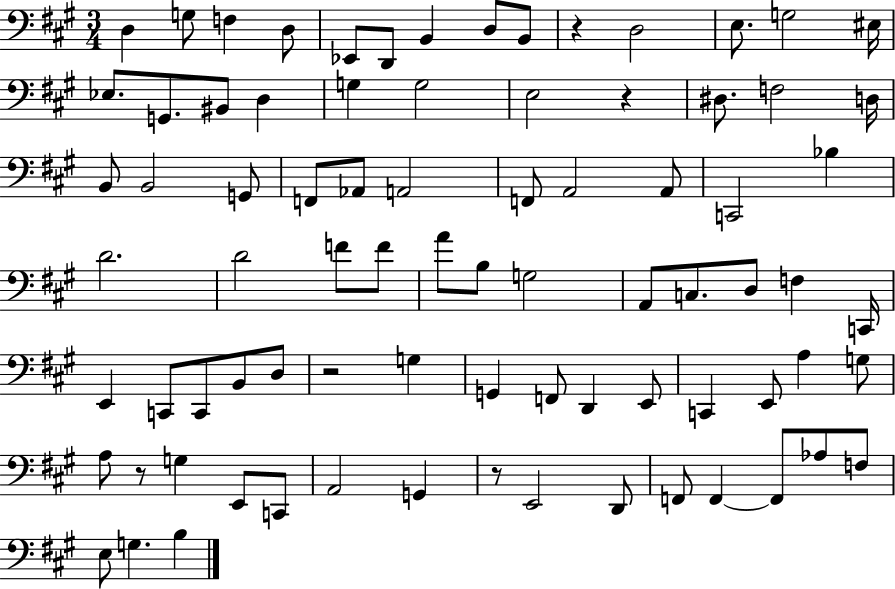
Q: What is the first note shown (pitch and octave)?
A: D3